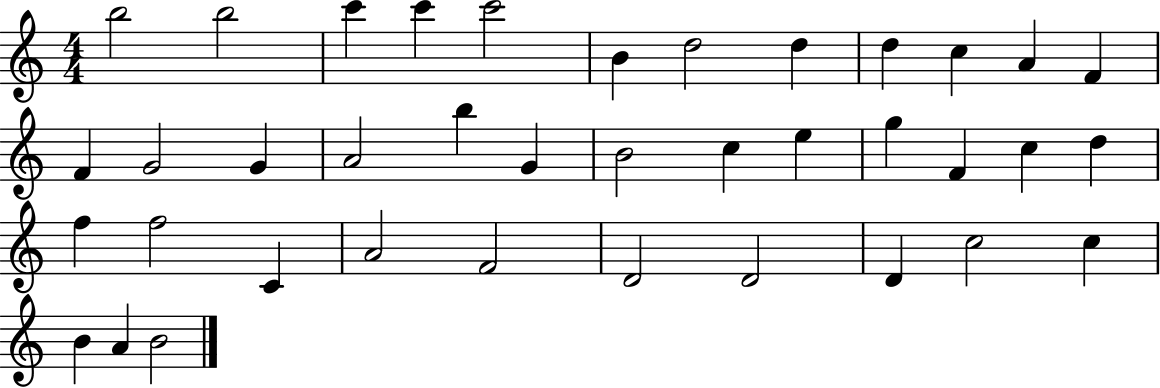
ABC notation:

X:1
T:
M:4/4
L:1/8
K:C
b4 b4 | c'2 c'2 c'4 | B2 d4 d2 | d2 c2 A2 F2 |
F2 G4 G2 | A4 b2 G2 | B4 c2 e2 | g2 F2 c2 d2 |
f2 f4 C2 | A4 F4 | D4 D4 | D2 c4 c2 |
B2 A2 B4 |]